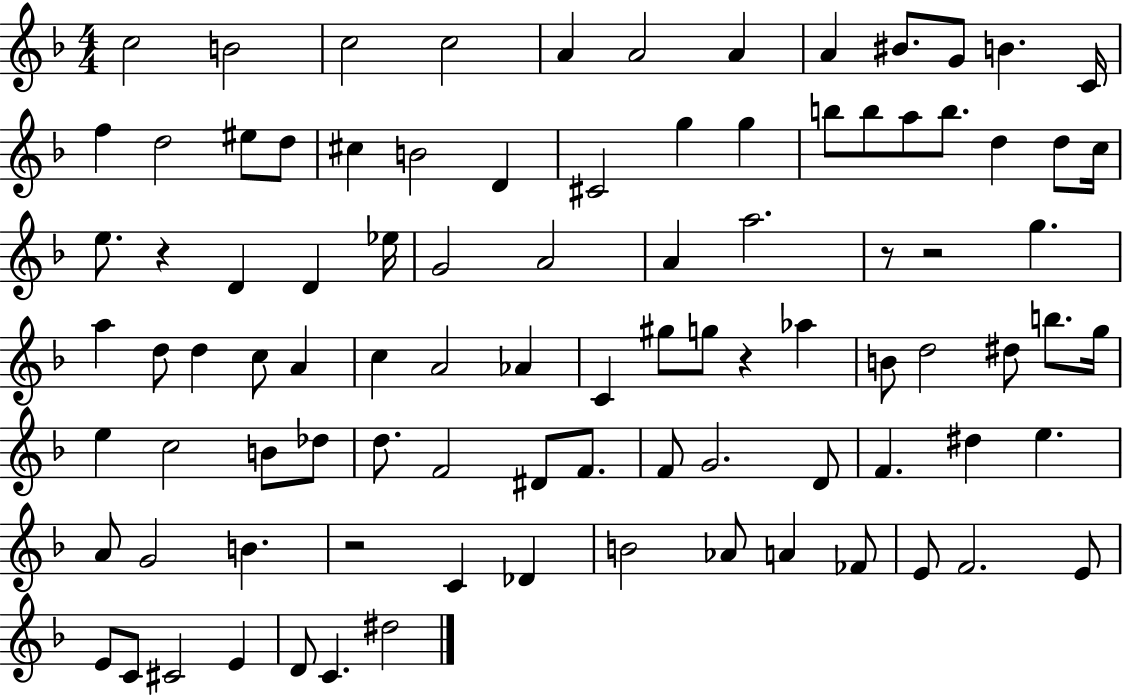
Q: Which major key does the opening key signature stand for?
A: F major